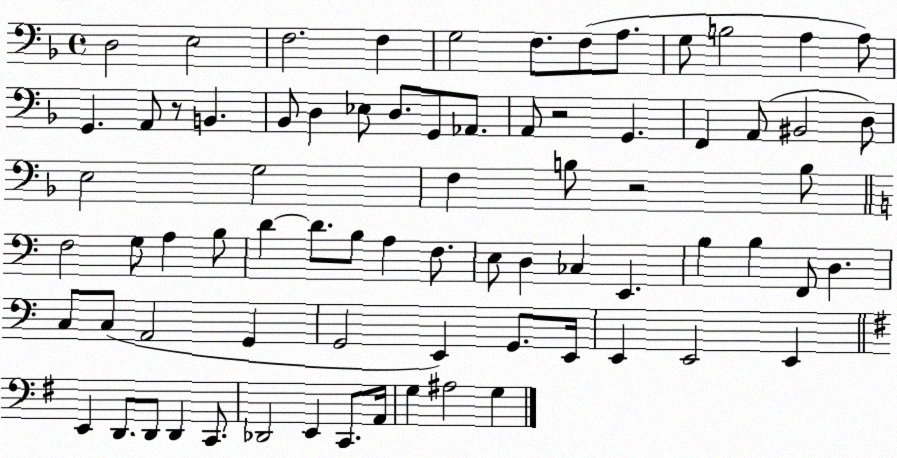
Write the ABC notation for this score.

X:1
T:
M:C
L:1/8
K:F clef=bass
D,4 E,4 | F,6 F,2 | G,4 F,3/2 (F, A,3/2 | G, =B,4 A,2 A,) |
G,,3 A,, z =B,,3 | B,, D,2 _E, D,3/2 G,, _A,,3/2 | A,, z4 G,,3 | F,,2 (A,, ^B,,4 D,) |
E,4 G,4 | F,2 =B, z4 =B, ||
K:Am clef=bass
F,4 G, A,2 B, | D2- D3/2 B, A,2 F,3/2 | E, D,2 _C,2 E,,3 | B,2 B,2 F,, D,3 |
C, (C, A,,4 G,,2 | G,,4 E,,2) G,,3/2 E,,/2 | E,,2 E,,4 E,,2 ||
K:Em clef=bass
E,,2 D,,3/2 D,, D,,2 C,,3/2 | _D,,4 E,,2 C,,3/2 A,,/2 | G,2 ^A,4 G,2 |]